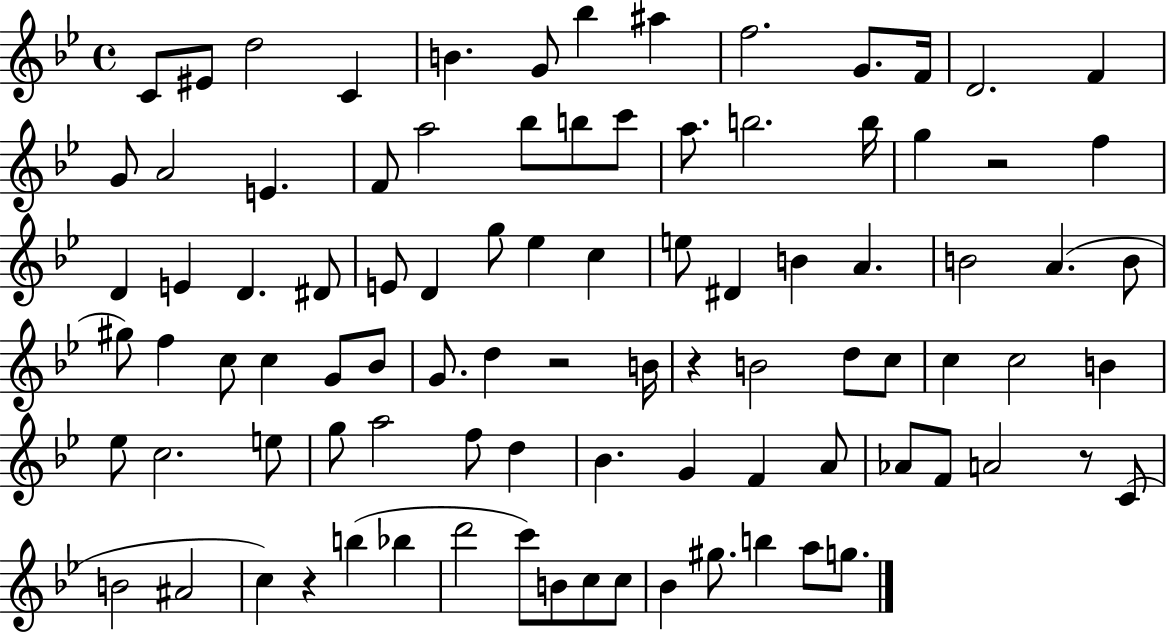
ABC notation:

X:1
T:
M:C
L:1/8
K:Bb
C ^E d4 C2 | =B3 G _b2 ^a2 | f6 G3/2 F/2 | D6 F2 |
G A4 =E3 | F a4 b =b c' | a3/2 =b6 =b/2 | g2 z4 f2 |
D2 =E2 D3 ^D | =E D2 g _e2 c2 | =e ^D2 =B2 A3 | =B4 (A3 =B |
^g) f2 c c2 =G B | G3/2 d2 z4 =B/2 | z2 =B4 d c | c2 c4 =B2 |
e c6 =e | g a4 f d2 | B3 G2 F2 A | _A F =A4 z (C |
=B4 ^A4 | c2) z2 (=b2 _b2 | d'4 c') =B c c | B2 ^g3/2 =b2 a =g3/2 |]